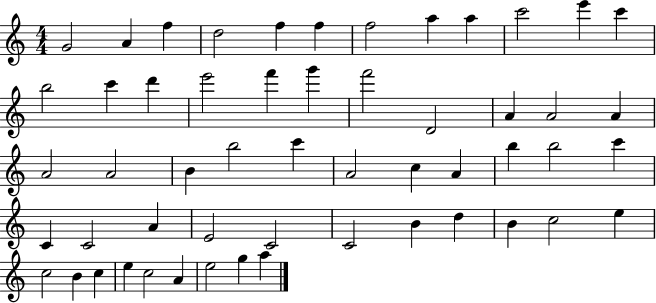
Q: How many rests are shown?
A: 0